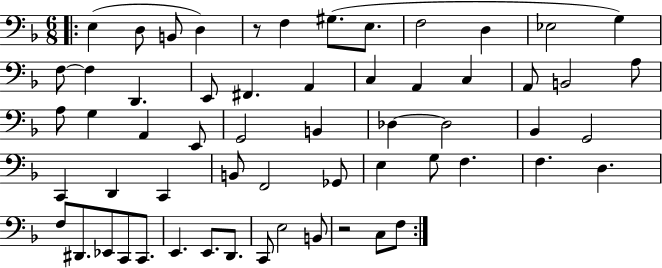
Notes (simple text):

E3/q D3/e B2/e D3/q R/e F3/q G#3/e. E3/e. F3/h D3/q Eb3/h G3/q F3/e F3/q D2/q. E2/e F#2/q. A2/q C3/q A2/q C3/q A2/e B2/h A3/e A3/e G3/q A2/q E2/e G2/h B2/q Db3/q Db3/h Bb2/q G2/h C2/q D2/q C2/q B2/e F2/h Gb2/e E3/q G3/e F3/q. F3/q. D3/q. F3/e D#2/e. Eb2/e C2/e C2/e. E2/q. E2/e. D2/e. C2/e E3/h B2/e R/h C3/e F3/e